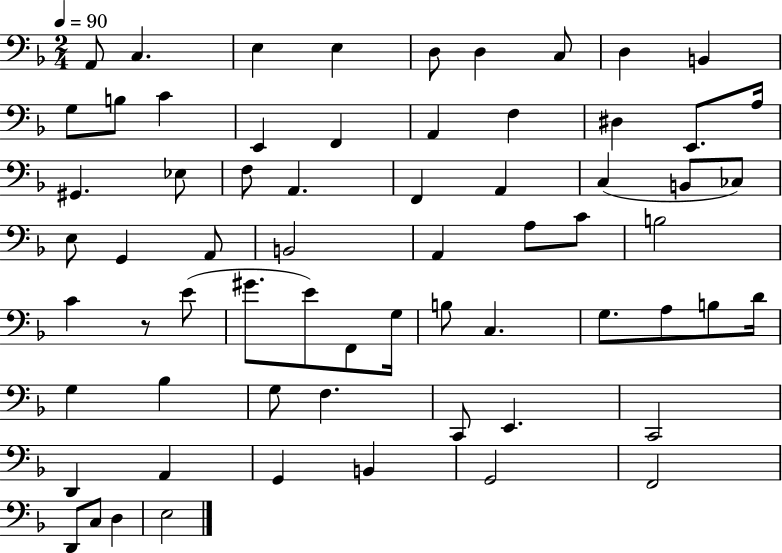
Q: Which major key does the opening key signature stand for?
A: F major